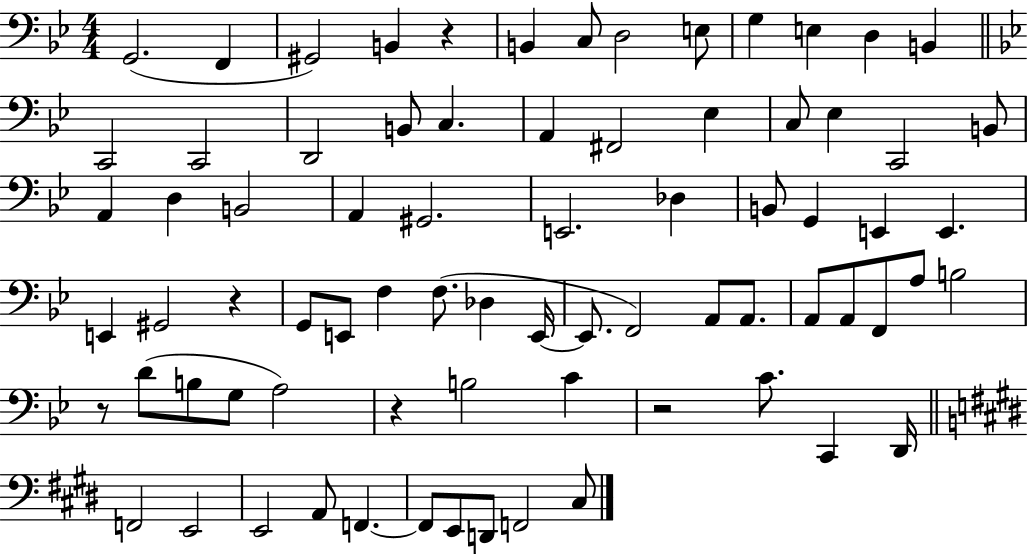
{
  \clef bass
  \numericTimeSignature
  \time 4/4
  \key bes \major
  g,2.( f,4 | gis,2) b,4 r4 | b,4 c8 d2 e8 | g4 e4 d4 b,4 | \break \bar "||" \break \key g \minor c,2 c,2 | d,2 b,8 c4. | a,4 fis,2 ees4 | c8 ees4 c,2 b,8 | \break a,4 d4 b,2 | a,4 gis,2. | e,2. des4 | b,8 g,4 e,4 e,4. | \break e,4 gis,2 r4 | g,8 e,8 f4 f8.( des4 e,16~ | e,8. f,2) a,8 a,8. | a,8 a,8 f,8 a8 b2 | \break r8 d'8( b8 g8 a2) | r4 b2 c'4 | r2 c'8. c,4 d,16 | \bar "||" \break \key e \major f,2 e,2 | e,2 a,8 f,4.~ | f,8 e,8 d,8 f,2 cis8 | \bar "|."
}